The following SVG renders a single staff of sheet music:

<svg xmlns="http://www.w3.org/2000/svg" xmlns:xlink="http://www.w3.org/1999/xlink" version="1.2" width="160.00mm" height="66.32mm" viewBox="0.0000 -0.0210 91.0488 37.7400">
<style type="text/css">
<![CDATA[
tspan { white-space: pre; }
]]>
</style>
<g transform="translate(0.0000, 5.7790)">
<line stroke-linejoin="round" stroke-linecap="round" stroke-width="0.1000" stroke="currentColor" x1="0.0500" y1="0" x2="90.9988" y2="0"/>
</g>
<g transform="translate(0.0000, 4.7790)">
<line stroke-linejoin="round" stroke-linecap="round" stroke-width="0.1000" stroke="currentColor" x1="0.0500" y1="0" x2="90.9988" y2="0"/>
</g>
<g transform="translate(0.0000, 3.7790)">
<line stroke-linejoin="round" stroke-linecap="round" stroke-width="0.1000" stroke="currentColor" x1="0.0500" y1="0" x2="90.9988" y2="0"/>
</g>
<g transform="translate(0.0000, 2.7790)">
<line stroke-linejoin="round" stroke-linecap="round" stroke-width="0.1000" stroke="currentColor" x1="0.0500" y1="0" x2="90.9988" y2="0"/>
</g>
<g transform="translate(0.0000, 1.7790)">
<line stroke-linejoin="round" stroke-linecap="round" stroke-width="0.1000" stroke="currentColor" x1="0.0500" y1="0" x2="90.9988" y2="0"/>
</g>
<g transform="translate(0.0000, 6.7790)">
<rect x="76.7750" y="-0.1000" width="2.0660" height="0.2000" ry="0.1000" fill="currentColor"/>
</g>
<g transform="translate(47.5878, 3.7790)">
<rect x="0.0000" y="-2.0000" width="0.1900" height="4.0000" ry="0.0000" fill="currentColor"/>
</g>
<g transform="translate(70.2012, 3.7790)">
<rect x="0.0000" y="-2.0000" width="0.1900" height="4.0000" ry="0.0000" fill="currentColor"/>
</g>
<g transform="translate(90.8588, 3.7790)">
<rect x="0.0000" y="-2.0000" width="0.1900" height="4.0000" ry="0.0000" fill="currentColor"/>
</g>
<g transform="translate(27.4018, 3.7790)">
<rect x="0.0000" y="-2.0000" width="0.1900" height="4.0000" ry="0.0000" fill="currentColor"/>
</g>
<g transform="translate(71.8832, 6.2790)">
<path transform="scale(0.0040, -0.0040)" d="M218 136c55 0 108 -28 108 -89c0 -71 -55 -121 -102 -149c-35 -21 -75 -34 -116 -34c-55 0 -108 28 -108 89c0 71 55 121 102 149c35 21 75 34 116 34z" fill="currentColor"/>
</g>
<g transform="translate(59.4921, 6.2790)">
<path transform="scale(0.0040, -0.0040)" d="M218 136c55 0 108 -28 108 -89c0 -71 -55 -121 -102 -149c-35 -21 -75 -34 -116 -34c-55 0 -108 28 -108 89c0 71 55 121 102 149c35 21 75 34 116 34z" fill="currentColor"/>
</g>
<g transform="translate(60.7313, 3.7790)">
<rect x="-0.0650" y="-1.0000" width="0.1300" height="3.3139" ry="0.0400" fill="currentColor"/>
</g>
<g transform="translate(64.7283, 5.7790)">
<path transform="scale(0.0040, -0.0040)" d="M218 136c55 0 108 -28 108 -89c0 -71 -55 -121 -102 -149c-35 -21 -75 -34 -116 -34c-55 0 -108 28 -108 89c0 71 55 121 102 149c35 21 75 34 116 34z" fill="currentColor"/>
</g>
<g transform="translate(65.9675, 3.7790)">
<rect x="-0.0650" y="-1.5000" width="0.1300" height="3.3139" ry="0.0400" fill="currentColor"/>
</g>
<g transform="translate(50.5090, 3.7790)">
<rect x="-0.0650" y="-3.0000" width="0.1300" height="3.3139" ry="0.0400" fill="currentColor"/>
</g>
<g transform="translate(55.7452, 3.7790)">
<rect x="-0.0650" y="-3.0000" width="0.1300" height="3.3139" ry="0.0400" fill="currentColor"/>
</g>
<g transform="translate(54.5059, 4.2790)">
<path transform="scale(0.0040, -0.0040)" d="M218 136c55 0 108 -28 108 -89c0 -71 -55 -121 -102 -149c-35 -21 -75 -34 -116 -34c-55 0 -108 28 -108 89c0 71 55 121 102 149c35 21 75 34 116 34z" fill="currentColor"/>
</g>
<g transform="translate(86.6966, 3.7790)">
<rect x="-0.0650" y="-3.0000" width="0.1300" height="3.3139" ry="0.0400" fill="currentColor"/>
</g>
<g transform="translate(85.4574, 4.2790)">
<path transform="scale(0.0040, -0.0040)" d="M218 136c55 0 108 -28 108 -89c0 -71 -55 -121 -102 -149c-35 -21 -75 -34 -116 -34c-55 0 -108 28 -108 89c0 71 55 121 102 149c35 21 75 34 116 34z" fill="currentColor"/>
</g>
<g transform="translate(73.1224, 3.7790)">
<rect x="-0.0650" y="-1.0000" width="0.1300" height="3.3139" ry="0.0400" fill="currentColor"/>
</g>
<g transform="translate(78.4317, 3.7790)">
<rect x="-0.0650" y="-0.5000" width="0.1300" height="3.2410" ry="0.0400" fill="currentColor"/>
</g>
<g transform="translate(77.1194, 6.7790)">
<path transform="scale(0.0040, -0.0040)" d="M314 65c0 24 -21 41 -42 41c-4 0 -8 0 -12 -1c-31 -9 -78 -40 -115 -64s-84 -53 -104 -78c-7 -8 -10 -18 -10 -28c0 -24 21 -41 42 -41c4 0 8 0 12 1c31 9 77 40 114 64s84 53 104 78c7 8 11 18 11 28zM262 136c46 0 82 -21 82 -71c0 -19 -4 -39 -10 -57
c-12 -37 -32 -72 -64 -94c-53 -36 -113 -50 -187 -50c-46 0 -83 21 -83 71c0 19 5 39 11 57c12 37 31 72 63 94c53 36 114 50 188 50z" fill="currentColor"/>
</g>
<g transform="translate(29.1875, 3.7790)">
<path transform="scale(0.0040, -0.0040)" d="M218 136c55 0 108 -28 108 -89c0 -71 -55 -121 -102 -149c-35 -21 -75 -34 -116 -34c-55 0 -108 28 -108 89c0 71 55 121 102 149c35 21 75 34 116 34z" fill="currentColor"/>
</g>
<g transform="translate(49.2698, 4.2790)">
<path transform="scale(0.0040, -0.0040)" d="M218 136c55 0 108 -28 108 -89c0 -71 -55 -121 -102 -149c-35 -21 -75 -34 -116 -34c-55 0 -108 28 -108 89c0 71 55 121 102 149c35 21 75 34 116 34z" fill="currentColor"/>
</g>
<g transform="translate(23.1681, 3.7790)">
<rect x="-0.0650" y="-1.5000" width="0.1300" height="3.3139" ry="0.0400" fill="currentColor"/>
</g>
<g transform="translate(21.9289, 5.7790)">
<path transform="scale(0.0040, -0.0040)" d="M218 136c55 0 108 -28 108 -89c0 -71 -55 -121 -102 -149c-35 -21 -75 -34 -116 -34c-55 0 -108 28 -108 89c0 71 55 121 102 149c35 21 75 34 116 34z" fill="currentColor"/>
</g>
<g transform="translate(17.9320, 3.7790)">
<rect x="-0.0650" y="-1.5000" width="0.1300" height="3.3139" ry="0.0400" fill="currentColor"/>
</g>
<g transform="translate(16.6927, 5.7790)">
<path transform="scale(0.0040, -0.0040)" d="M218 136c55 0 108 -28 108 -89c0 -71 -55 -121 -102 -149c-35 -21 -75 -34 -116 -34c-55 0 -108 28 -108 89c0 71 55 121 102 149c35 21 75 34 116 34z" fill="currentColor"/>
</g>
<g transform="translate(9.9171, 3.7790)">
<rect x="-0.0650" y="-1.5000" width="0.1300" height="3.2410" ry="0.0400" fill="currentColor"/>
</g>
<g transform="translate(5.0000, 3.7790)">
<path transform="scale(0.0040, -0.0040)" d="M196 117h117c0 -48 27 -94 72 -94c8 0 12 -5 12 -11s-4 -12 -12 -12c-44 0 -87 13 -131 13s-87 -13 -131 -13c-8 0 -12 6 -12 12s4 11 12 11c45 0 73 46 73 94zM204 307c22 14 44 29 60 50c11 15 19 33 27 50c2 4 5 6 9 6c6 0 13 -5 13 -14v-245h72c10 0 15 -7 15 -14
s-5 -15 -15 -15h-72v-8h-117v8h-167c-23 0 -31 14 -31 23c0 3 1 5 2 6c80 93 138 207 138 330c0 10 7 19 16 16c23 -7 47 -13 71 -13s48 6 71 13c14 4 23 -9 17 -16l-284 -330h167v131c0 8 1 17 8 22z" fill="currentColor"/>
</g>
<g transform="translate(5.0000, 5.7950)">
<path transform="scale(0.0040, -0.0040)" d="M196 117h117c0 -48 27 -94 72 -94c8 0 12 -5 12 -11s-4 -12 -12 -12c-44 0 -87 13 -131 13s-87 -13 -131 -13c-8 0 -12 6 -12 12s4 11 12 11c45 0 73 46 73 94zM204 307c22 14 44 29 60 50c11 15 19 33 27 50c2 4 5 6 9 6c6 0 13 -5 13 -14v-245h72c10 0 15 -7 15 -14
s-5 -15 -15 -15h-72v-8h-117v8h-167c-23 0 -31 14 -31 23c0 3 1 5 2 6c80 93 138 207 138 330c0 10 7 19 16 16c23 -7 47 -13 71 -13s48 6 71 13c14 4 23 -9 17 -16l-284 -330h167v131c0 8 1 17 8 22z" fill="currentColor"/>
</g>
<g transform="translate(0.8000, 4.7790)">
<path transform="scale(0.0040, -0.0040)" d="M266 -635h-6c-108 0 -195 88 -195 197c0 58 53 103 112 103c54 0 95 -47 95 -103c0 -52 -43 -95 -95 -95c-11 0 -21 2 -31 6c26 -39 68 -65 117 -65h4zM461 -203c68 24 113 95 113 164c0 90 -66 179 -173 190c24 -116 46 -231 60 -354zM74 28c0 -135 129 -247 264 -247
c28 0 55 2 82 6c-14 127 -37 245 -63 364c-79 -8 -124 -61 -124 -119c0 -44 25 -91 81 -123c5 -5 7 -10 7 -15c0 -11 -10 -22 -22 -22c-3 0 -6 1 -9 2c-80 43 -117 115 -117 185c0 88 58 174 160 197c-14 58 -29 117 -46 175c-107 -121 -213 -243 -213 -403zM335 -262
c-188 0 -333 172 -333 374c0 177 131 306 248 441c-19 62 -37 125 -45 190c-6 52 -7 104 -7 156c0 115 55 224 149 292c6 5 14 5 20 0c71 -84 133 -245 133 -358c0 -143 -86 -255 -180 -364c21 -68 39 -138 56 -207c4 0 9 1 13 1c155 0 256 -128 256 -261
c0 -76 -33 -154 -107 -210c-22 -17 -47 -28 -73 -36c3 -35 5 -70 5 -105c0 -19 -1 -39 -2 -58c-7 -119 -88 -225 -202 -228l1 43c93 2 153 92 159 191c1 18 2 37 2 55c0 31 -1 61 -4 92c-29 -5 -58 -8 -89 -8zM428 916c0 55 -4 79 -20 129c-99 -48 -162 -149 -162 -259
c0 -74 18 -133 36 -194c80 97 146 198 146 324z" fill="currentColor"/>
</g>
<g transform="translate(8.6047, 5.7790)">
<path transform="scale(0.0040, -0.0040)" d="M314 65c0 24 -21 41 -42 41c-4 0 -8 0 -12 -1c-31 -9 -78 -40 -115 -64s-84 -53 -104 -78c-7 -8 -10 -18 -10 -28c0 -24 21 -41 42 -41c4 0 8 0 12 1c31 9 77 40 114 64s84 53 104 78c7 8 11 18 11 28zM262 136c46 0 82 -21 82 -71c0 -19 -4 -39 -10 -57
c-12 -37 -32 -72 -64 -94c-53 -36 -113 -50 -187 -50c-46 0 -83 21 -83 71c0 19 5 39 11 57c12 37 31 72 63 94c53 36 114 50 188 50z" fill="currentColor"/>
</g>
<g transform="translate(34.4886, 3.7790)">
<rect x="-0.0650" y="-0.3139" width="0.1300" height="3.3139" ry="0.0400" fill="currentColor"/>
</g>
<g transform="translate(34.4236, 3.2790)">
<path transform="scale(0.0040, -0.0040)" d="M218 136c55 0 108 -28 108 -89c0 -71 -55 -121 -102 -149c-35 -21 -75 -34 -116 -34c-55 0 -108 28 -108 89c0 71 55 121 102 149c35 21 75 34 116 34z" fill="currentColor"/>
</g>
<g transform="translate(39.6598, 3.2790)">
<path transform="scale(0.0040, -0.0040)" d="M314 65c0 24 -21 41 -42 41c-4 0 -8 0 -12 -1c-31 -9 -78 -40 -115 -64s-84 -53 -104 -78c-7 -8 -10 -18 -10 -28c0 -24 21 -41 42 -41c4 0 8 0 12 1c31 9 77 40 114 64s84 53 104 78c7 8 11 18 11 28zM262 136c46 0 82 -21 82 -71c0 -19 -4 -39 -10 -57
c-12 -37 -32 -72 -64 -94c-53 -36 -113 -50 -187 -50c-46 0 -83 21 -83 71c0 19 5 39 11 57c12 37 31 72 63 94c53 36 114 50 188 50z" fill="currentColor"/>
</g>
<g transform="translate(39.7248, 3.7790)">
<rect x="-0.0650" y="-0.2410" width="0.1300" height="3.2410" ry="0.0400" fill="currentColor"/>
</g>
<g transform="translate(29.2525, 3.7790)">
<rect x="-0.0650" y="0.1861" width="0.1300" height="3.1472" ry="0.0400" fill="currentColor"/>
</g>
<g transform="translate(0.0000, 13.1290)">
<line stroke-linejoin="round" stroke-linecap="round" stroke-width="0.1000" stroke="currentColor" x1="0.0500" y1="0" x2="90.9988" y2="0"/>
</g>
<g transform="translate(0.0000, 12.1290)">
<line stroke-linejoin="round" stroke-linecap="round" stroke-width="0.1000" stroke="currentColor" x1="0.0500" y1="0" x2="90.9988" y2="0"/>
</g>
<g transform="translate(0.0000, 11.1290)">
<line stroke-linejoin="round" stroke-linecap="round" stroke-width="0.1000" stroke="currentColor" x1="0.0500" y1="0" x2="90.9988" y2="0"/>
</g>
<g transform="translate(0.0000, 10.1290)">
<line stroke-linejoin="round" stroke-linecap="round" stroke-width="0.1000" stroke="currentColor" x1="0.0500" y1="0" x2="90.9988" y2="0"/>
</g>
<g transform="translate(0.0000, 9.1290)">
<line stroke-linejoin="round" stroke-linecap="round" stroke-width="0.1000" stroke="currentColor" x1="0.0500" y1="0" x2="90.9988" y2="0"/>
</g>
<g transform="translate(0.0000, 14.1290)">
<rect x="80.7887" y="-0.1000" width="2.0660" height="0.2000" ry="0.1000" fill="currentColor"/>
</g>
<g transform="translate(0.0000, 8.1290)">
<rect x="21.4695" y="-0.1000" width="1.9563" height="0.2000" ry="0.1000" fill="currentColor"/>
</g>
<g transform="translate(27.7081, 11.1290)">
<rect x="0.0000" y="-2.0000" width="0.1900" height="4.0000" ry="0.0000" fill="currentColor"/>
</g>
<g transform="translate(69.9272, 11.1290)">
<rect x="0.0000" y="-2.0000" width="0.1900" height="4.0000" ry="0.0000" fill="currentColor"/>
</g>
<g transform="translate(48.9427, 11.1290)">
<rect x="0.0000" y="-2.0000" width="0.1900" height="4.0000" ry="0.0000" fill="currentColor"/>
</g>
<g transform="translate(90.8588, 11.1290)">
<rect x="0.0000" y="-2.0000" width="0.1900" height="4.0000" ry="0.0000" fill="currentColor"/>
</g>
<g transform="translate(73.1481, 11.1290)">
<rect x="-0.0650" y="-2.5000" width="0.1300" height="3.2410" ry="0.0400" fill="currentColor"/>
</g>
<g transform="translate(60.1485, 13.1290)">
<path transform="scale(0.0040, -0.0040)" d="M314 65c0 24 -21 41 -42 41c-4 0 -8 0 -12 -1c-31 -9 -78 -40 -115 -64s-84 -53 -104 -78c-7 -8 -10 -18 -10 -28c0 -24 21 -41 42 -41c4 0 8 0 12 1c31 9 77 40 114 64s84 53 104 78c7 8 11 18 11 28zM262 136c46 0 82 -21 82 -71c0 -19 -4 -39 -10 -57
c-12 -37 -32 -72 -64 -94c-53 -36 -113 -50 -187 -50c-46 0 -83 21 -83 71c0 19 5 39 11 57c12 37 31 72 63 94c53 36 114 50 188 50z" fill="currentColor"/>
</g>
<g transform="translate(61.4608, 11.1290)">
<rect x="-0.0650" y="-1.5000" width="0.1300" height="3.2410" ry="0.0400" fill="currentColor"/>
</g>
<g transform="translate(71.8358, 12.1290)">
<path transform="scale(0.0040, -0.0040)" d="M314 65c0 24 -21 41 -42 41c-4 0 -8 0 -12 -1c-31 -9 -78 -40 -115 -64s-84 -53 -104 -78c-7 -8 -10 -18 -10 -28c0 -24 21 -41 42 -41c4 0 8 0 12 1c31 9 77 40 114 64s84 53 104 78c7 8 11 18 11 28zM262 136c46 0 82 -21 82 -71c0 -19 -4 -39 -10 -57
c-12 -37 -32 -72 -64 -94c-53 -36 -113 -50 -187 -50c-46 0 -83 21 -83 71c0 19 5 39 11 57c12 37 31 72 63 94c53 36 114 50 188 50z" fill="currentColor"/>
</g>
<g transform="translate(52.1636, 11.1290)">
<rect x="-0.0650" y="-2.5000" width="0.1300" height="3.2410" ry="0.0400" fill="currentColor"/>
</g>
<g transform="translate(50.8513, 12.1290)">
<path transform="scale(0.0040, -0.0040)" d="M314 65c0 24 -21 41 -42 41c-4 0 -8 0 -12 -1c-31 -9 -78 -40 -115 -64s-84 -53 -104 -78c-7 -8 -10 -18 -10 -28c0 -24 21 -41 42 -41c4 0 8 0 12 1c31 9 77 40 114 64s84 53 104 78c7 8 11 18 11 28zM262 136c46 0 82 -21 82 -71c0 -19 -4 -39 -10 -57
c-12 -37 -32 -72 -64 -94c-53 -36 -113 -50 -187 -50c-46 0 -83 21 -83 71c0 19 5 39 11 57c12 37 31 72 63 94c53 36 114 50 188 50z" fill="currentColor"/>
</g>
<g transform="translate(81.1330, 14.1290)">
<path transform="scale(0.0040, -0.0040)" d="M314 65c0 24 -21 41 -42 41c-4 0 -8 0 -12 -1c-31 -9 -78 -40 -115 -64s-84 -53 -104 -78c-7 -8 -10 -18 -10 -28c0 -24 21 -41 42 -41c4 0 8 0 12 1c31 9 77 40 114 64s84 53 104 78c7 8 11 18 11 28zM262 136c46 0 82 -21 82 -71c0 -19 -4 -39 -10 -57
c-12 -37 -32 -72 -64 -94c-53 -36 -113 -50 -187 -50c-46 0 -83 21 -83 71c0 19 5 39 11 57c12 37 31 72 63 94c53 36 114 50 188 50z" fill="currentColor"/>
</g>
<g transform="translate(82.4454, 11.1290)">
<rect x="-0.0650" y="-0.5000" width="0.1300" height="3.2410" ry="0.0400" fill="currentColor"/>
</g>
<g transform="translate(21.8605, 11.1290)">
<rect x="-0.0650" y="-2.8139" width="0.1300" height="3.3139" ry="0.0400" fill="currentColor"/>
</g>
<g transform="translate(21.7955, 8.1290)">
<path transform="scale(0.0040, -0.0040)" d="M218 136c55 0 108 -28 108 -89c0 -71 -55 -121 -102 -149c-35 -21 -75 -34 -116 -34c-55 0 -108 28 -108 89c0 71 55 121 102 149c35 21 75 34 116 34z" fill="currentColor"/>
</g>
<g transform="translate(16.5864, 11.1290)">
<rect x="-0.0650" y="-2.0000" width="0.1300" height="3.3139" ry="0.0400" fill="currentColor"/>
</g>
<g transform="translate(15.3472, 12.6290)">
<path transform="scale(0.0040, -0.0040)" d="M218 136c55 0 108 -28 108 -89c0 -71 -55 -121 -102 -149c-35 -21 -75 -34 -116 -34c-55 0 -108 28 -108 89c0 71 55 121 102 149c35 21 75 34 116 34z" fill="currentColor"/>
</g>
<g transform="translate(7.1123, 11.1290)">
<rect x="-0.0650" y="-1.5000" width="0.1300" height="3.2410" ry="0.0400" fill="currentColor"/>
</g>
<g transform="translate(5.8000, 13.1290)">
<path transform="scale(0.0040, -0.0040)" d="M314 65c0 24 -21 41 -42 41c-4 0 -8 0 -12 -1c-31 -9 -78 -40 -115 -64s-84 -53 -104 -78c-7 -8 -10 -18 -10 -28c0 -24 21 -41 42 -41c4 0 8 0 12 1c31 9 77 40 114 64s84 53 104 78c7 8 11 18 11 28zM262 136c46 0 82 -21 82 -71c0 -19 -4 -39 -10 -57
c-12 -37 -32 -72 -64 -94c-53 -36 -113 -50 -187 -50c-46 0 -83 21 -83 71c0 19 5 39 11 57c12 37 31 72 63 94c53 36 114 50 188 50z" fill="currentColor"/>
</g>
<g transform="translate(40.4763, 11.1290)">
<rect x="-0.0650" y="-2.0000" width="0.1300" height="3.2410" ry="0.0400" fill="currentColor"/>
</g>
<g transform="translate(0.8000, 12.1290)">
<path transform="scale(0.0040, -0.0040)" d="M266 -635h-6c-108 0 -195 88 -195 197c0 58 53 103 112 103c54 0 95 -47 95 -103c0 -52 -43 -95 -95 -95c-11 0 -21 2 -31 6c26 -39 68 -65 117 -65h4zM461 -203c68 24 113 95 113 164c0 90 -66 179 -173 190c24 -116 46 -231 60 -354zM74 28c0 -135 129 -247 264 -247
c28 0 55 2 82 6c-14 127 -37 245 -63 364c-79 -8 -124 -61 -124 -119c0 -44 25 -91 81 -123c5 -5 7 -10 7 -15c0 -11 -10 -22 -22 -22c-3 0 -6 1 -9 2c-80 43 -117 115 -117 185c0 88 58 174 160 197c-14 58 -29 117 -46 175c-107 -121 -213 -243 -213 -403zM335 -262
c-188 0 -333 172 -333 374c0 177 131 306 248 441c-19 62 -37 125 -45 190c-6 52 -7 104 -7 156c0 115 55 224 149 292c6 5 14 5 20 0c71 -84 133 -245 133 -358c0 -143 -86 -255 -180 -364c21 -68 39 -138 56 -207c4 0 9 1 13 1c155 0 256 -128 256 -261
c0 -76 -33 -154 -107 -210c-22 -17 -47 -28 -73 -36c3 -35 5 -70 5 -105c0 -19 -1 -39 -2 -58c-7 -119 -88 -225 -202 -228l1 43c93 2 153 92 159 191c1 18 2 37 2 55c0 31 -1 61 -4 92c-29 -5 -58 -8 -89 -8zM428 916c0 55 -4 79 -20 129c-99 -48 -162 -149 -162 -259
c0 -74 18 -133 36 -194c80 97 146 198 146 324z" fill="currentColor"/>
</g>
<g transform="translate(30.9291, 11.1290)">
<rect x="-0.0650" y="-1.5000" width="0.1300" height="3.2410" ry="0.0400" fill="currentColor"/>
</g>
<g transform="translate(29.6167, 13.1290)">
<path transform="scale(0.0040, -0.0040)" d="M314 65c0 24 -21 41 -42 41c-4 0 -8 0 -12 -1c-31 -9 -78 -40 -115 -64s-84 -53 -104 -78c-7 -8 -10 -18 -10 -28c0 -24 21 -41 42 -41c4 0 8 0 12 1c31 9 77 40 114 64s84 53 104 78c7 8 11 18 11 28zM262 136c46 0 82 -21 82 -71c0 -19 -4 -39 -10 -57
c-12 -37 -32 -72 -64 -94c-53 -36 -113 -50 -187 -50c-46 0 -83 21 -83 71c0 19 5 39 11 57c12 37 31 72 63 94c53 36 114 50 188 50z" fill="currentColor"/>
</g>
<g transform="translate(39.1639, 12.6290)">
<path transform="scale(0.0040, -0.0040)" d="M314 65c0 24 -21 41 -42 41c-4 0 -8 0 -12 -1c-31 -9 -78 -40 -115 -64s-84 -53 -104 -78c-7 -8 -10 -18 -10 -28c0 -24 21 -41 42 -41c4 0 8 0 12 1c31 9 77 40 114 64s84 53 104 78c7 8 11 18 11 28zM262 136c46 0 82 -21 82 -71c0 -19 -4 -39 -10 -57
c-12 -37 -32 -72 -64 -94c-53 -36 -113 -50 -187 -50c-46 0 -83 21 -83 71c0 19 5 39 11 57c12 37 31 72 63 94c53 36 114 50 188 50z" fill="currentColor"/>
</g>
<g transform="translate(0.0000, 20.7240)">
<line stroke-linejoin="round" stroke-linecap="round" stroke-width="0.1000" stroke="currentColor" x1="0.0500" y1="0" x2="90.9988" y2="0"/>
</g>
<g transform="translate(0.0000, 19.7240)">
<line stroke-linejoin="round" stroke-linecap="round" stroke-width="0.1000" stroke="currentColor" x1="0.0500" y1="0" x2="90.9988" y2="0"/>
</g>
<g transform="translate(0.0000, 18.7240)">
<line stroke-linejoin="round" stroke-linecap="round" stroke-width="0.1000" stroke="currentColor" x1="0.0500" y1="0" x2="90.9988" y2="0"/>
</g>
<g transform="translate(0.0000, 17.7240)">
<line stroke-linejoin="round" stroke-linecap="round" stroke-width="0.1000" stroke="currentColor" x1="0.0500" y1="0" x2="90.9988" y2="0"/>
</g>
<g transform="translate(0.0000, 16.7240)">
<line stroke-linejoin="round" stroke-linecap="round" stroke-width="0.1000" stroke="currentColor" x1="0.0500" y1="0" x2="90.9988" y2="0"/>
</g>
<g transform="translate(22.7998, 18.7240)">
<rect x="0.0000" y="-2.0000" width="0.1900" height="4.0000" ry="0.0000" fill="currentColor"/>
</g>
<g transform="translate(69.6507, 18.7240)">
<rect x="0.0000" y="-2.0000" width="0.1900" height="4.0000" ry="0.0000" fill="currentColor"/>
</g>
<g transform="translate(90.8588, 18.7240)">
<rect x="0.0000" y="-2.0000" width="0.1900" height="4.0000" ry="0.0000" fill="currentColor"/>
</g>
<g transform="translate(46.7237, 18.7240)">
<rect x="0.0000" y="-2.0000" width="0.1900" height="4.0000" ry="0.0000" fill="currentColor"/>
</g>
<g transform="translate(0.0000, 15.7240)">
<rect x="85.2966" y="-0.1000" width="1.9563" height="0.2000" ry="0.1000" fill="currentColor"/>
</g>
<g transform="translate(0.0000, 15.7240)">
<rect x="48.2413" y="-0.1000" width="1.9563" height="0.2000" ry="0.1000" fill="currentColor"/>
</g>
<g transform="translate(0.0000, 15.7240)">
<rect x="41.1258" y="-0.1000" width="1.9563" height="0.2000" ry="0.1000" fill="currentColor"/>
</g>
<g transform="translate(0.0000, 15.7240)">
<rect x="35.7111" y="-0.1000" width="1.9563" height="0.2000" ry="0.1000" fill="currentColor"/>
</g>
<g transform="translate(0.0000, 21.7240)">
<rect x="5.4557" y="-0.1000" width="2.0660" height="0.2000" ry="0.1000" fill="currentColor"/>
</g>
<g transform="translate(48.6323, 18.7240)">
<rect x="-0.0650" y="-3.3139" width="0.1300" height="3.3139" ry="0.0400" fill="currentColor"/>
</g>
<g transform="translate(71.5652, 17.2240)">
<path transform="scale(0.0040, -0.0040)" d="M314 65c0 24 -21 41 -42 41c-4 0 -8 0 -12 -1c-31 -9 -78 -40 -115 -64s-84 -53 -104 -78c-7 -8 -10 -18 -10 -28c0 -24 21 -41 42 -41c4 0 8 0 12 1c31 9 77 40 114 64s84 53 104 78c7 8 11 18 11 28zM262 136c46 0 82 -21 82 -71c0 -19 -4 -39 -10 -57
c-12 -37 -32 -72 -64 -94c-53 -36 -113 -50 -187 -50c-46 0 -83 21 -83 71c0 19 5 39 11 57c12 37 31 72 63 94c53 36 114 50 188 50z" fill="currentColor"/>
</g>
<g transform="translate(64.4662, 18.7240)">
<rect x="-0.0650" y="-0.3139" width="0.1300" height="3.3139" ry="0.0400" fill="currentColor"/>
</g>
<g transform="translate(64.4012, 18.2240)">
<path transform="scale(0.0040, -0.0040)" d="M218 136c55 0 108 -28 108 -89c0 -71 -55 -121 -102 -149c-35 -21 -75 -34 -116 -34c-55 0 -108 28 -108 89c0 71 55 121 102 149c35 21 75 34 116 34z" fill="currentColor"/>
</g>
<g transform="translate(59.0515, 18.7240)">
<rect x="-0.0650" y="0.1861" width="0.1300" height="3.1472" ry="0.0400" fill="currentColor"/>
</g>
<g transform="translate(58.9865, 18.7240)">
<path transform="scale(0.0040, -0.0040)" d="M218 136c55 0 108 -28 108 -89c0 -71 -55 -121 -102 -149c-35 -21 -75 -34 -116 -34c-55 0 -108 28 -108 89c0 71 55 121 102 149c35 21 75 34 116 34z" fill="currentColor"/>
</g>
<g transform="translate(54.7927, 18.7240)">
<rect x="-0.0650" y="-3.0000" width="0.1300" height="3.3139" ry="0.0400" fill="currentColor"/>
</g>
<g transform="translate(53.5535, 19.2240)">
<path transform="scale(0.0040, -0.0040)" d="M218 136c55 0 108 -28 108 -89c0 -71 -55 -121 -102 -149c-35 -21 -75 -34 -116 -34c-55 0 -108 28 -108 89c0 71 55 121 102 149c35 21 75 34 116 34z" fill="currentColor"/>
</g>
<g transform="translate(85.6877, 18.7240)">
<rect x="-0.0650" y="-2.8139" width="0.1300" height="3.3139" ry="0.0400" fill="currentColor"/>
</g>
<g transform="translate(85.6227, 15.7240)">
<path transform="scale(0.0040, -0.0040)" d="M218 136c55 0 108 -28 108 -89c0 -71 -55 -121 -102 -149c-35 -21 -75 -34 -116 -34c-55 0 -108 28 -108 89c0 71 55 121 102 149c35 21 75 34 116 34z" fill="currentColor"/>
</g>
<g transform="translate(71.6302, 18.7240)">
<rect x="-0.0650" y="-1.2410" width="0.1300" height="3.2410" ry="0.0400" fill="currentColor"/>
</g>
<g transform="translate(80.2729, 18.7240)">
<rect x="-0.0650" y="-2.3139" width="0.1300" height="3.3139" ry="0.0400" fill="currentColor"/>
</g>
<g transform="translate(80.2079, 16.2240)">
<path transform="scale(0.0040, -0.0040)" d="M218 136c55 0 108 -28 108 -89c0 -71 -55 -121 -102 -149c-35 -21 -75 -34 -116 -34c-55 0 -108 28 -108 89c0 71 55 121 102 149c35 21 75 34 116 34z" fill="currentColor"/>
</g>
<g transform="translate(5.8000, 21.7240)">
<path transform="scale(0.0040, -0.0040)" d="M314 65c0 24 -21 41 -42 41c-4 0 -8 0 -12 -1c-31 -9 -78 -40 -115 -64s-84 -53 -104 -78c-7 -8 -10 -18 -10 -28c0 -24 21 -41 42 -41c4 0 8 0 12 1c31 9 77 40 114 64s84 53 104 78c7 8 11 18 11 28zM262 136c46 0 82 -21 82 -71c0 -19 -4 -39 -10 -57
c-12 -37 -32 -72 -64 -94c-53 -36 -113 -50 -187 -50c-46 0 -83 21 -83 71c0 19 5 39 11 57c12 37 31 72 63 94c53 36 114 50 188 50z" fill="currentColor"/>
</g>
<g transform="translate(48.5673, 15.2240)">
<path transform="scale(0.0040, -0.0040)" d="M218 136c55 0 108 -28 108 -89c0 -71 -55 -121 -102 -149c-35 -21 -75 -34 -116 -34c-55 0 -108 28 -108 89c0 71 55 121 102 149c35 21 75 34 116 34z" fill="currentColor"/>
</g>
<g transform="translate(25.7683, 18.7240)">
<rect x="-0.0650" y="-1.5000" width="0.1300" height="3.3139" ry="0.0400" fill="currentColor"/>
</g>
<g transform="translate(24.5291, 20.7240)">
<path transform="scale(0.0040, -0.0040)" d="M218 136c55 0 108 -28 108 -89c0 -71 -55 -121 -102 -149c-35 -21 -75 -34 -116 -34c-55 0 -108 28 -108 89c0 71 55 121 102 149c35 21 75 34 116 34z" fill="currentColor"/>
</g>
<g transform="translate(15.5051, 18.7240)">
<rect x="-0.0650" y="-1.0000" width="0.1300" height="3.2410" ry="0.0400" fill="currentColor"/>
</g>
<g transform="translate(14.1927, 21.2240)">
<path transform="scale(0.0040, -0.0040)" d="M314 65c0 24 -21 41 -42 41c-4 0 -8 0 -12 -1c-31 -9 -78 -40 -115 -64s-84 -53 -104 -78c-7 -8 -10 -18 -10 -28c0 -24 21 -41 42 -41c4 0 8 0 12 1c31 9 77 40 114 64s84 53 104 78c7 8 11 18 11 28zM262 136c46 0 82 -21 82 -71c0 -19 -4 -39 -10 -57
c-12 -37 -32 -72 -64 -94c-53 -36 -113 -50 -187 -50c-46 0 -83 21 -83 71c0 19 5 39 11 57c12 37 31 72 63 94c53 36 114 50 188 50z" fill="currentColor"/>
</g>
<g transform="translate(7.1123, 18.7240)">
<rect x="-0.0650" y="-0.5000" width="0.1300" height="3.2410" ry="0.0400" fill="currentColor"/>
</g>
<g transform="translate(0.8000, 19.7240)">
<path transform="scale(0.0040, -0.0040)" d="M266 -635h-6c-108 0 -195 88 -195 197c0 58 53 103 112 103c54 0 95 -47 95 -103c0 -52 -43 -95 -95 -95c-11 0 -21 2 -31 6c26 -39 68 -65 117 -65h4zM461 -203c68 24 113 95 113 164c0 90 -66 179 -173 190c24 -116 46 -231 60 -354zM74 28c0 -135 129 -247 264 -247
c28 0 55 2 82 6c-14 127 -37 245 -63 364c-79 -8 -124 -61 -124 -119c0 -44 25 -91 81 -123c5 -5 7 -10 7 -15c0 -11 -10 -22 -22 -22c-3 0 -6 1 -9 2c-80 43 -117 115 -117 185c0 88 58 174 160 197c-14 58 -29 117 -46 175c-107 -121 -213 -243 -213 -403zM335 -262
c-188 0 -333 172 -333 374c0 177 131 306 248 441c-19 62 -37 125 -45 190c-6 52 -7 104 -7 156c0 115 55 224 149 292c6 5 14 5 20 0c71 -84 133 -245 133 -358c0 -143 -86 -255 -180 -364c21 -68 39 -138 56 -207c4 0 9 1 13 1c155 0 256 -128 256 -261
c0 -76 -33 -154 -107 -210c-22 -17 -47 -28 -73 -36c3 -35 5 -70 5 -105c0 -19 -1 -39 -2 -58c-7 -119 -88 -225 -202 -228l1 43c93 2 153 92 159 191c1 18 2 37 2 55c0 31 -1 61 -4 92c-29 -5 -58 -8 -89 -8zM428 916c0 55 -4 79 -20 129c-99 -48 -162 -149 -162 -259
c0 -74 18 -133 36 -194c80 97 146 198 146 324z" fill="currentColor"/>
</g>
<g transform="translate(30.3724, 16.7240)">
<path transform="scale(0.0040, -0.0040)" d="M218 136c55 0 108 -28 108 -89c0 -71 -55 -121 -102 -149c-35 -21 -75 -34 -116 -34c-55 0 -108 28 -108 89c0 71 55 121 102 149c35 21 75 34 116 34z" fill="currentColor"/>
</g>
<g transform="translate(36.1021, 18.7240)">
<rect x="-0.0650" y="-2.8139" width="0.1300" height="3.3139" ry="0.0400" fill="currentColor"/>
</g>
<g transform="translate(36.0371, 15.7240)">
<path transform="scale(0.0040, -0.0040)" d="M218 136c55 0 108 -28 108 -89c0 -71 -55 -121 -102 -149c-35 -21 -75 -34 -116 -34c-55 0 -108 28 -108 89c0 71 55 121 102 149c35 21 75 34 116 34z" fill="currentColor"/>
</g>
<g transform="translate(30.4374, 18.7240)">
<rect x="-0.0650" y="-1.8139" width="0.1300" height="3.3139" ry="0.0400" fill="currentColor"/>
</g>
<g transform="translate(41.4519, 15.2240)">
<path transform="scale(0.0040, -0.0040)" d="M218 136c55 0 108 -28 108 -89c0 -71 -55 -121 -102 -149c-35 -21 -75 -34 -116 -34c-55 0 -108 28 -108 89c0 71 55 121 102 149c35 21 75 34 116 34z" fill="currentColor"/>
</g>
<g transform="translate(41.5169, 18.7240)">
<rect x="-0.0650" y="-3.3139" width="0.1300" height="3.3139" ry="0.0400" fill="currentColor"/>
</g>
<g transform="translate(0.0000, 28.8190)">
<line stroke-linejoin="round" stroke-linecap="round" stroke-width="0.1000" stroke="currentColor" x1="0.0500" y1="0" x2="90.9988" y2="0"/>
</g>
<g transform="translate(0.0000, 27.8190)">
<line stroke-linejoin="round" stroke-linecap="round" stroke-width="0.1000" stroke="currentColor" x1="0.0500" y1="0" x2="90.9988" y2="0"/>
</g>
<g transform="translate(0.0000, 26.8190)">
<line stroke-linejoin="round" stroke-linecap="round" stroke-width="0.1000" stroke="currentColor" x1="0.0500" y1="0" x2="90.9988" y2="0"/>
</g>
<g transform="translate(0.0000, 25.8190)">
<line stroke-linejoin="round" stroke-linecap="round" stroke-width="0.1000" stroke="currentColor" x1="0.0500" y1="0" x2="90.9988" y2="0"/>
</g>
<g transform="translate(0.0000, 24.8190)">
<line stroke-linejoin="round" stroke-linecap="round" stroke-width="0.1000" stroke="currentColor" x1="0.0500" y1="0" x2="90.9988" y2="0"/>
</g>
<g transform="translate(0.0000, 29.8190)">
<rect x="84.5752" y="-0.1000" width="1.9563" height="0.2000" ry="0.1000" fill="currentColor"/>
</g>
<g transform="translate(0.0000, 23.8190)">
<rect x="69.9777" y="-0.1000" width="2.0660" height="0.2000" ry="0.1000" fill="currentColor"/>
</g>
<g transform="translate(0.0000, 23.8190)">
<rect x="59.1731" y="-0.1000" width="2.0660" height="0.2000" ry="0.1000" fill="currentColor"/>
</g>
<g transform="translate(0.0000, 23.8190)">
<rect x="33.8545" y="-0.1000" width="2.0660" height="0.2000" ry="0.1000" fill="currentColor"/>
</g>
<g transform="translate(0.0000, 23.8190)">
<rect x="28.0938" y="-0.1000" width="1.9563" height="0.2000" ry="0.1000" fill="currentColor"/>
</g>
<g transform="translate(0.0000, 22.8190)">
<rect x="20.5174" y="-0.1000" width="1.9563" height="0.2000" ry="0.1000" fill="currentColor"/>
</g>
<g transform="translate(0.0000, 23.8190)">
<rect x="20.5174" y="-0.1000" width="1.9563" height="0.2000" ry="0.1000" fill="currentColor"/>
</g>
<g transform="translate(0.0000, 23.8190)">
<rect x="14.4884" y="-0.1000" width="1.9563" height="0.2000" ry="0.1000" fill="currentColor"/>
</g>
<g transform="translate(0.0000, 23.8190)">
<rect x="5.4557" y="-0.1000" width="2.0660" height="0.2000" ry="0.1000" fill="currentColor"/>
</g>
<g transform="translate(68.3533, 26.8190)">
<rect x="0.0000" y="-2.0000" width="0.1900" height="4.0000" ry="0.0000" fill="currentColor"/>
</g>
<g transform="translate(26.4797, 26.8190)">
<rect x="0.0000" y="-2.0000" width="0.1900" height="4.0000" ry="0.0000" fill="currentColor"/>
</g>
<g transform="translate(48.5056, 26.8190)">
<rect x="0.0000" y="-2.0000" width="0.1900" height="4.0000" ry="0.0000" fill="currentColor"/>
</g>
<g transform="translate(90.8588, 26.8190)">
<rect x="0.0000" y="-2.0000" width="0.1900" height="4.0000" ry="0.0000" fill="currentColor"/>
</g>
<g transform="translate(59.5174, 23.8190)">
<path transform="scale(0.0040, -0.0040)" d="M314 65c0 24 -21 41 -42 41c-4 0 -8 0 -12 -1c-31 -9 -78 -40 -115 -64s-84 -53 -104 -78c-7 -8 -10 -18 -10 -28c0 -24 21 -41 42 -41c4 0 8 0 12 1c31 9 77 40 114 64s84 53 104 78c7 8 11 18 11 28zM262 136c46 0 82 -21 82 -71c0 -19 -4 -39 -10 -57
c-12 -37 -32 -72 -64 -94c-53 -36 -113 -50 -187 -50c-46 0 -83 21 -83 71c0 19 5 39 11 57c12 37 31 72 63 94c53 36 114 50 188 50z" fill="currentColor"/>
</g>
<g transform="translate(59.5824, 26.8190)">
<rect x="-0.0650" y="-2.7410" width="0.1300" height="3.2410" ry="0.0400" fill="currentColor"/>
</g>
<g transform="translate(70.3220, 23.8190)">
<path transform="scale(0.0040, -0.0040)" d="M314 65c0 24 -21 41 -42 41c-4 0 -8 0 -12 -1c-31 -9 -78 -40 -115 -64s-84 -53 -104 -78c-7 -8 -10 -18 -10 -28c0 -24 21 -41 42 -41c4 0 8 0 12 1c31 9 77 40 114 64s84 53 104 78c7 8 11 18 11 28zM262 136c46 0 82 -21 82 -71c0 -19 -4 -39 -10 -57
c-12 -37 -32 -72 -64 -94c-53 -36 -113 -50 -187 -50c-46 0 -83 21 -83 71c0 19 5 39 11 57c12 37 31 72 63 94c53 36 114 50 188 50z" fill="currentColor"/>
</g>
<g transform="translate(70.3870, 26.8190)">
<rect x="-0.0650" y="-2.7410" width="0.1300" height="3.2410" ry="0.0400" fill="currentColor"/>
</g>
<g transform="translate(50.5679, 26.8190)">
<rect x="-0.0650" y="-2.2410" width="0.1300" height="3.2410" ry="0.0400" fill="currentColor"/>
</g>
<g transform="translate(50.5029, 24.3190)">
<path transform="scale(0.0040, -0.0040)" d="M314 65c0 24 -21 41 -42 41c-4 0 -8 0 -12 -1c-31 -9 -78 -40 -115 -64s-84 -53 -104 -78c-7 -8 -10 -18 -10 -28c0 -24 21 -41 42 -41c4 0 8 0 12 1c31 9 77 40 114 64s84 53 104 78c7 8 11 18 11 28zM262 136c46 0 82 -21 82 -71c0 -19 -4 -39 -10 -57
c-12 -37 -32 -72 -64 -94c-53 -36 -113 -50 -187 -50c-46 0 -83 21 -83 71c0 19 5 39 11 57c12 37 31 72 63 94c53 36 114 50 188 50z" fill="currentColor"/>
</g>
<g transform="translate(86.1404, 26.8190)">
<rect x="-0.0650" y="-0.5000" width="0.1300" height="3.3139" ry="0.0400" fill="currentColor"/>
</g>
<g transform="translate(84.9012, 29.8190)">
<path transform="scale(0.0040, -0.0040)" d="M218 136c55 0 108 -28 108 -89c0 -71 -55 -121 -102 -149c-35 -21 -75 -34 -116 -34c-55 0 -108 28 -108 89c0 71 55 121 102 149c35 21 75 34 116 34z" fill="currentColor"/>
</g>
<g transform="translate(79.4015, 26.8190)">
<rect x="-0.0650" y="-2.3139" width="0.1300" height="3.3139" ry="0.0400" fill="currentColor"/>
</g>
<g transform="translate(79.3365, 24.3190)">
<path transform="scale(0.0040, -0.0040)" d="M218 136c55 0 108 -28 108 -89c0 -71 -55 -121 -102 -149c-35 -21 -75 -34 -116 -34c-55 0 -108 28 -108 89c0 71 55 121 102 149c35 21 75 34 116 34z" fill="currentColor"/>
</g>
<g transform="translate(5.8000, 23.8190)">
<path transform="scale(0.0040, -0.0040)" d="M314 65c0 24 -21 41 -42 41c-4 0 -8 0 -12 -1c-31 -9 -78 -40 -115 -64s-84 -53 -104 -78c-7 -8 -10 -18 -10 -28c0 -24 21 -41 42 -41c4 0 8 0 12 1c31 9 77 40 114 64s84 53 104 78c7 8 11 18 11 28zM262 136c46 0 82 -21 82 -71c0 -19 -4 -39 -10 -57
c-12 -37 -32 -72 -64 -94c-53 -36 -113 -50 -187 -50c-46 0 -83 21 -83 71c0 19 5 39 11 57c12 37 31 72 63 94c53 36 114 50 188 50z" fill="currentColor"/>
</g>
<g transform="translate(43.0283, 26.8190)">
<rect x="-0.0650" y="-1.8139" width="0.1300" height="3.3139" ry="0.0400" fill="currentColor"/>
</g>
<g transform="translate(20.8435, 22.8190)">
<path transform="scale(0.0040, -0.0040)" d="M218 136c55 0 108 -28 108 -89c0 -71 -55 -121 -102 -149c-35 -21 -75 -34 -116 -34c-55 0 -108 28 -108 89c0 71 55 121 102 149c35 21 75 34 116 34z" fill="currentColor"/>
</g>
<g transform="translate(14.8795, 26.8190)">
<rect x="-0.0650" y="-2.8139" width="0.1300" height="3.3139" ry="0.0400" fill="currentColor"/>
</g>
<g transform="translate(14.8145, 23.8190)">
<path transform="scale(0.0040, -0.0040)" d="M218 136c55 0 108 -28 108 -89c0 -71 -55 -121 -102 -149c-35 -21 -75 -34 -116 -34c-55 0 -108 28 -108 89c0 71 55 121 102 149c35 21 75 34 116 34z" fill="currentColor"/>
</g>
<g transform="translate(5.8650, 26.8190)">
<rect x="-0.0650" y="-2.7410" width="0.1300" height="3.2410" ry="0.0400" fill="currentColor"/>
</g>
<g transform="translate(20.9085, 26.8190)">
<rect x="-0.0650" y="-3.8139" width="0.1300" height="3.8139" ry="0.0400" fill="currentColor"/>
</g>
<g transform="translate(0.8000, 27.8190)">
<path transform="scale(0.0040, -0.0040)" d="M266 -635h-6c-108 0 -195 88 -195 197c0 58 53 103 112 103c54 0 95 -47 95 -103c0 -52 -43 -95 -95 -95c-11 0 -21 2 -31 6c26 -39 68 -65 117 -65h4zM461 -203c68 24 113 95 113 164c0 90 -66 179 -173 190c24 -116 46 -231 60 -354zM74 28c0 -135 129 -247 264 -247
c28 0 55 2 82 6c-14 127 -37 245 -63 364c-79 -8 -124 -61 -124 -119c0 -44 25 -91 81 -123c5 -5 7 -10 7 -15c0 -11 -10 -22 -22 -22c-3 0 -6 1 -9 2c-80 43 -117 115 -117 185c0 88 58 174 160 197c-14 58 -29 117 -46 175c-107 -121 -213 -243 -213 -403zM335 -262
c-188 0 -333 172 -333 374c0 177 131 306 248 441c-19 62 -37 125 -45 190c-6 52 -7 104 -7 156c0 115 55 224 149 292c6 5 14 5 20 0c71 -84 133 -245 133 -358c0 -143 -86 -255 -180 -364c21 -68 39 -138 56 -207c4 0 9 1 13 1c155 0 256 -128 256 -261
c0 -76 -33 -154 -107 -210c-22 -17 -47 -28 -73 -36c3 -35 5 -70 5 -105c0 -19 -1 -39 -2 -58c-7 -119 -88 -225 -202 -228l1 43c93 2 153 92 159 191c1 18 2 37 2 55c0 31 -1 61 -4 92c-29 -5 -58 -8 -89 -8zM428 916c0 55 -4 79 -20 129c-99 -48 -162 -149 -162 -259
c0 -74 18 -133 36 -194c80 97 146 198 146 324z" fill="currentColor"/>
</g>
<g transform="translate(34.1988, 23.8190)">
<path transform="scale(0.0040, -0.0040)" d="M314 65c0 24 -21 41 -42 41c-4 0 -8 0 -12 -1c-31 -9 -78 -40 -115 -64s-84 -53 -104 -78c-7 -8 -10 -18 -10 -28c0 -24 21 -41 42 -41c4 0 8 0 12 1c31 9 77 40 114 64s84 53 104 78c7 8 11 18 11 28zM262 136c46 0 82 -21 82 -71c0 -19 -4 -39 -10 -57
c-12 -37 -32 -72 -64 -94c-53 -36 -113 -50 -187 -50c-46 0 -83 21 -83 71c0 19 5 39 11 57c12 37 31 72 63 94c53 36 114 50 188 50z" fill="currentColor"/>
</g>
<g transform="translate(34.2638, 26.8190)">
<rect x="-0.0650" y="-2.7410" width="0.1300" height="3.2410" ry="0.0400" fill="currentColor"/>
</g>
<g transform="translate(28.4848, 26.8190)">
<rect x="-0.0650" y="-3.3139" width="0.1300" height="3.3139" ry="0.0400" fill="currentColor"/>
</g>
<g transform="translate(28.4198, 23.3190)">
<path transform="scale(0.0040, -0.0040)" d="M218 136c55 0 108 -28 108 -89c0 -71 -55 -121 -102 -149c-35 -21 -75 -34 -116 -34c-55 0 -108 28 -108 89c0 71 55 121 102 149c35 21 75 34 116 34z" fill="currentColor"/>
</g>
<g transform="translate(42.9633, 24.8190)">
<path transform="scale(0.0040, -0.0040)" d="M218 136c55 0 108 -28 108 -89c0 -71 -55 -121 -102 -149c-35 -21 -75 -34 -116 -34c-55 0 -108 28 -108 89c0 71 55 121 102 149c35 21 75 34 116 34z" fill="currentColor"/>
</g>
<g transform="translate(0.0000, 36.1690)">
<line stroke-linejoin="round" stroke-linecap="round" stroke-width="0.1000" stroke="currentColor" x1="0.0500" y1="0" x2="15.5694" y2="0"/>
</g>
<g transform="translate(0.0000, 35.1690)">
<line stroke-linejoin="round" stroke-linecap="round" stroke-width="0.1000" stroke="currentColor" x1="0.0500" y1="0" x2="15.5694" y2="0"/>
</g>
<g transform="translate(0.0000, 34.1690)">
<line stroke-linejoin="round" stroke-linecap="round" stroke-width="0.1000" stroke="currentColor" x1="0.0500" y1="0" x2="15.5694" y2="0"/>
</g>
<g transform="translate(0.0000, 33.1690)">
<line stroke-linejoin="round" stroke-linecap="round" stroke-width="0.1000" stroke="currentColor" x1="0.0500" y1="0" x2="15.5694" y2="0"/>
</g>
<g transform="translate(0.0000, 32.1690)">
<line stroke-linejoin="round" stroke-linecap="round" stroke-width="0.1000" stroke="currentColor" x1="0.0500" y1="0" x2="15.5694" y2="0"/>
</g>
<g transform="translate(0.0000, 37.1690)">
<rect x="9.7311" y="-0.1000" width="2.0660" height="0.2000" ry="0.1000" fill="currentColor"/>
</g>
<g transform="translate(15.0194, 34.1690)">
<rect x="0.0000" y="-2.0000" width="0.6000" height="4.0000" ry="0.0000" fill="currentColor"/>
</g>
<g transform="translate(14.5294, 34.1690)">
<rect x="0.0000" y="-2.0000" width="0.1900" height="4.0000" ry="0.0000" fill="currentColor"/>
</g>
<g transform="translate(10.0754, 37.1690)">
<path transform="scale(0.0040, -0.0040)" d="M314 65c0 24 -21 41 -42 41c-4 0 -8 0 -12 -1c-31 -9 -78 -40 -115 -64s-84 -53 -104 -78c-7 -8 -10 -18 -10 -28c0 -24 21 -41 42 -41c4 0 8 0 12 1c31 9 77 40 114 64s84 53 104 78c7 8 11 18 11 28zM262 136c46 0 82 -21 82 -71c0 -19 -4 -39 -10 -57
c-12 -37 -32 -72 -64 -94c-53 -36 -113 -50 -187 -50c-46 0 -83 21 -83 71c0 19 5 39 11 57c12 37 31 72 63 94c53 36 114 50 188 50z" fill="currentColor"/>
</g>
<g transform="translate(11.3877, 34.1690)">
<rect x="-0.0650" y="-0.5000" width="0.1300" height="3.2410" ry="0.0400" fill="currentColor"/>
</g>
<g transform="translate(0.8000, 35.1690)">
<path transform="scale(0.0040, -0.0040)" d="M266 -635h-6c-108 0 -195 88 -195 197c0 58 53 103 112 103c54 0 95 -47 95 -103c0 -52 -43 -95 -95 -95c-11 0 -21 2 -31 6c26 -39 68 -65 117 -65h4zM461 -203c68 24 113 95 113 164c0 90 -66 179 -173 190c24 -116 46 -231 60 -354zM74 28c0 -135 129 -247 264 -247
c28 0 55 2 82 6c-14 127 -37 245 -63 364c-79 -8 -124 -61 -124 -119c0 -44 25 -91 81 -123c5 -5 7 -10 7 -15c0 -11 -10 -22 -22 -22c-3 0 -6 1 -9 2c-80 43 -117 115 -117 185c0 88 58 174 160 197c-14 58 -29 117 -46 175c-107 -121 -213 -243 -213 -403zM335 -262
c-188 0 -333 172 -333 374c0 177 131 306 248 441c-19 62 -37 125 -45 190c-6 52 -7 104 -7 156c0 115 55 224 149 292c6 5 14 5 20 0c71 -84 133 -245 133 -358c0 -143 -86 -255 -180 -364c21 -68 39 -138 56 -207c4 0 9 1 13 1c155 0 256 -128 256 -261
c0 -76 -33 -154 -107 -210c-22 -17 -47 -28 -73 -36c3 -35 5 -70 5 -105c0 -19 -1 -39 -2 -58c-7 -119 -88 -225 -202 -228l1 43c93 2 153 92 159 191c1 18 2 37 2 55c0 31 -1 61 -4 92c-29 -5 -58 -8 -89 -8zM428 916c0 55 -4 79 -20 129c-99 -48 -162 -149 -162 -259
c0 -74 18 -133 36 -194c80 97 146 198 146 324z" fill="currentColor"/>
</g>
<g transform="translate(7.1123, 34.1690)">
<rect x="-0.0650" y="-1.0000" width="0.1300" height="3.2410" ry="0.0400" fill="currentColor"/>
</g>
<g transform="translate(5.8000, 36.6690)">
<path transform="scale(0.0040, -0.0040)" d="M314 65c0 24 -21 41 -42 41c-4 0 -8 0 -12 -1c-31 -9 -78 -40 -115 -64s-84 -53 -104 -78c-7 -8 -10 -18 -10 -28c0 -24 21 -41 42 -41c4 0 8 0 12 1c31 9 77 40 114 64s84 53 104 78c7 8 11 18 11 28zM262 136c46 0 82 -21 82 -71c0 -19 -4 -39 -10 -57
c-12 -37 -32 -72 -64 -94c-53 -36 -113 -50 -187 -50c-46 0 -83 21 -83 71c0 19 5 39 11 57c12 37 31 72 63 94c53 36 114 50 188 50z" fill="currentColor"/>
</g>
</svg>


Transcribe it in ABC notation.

X:1
T:
M:4/4
L:1/8
K:C
E4 E2 E2 | B2 c2 c4 | A2 A2 D2 E2 | D2 C4 A2 |
E4 F2 a2 | E4 F4 | G4 E4 | G4 C4 |
C4 D4 | E2 f2 a2 b2 | b2 A2 B2 c2 | e4 g2 a2 |
a4 a2 c'2 | b2 a4 f2 | g4 a4 | a4 g2 C2 |
D4 C4 |]